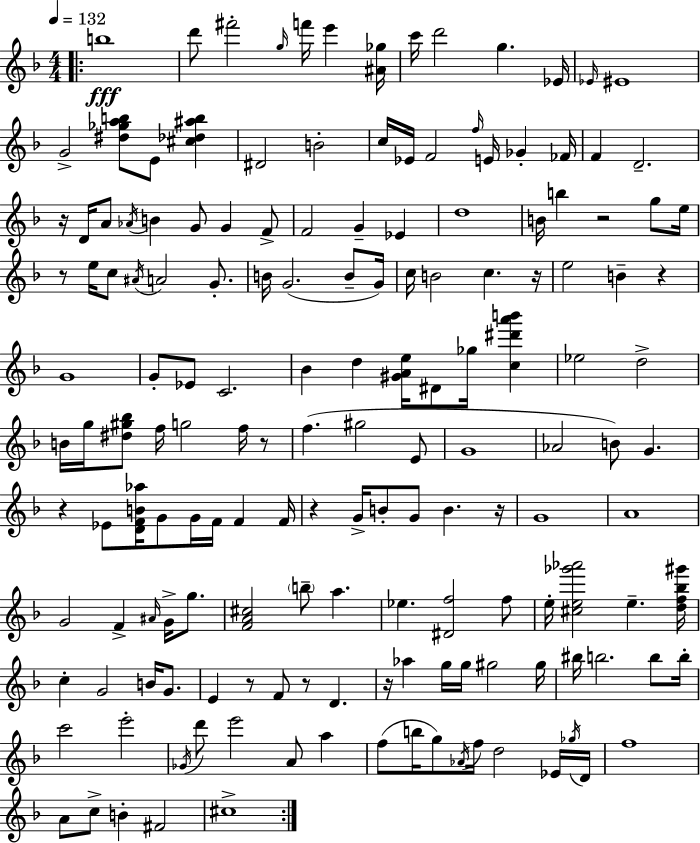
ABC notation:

X:1
T:
M:4/4
L:1/8
Q:1/4=132
K:Dm
|: !fff!=b8 | d' .^f'4 {g/2} =f'/2 e'2 [^A_g]/2 | c'/2 d'4 g3 _E/2 | {_E/2} ^E8 |
!accent!G4 [^d_ga=b] E [^c_d^a=b]2 | ^D4 .=B4 | c/2 _E/2 F4 {f/2} =E/2 ._G2 _F/2 | F2 !tenuto!D6 |
z/2 D/2 A {/_A/2} =B2 G G2 !accent!F | F4 !tenuto!G2 _E2 | d8 | =B/2 =b2 z4 g e/2 |
z e/2 c {/^A/2} =A4 .G3/2 | =B/2 (G6 !tenuto!=B G/2) | c/2 =B4 c3 z/2 | e4 !tenuto!=B2 z2 |
G8 | .G _E C6 | B2 d2 [^GAe]/2 ^D _g/2 [c^d'a'=b']2 | _e4 !accent!d4 |
=B/2 g/2 [^d^g_b] f/2 =g4 f/2 z | (f3 ^g4 E | G8 | _A4 =B) G3 |
z2 _E [DF=B_a]/2 G G/2 F/2 F2 F/2 | z2 !accent!G/2 .=B G =B3 z/2 | G8 | A8 |
G4 !accent!F2 {^A/2} !accent!G/2 g3/2 | [FA^c]4 !tenuto!=b a3 | _e3 [^Df]4 f | .e/2 [^ce_g'_a']4 !tenuto!e3 [dfb^g']/2 |
.c2 G4 =B/2 G3/2 | E2 z F z D3 | z/2 _a2 g/2 g/2 ^g4 ^g/2 | ^b/2 =b6 =b .=b/2 |
c'4 .e'4 | {/_G/2} d' e'4 A a2 | (f =b/2 g) {/_A/2} f/2 d4 _E/2 {/_g/2} D/2 | f8 |
A !accent!c .=B2 ^F4 | !accent!^c8 :|